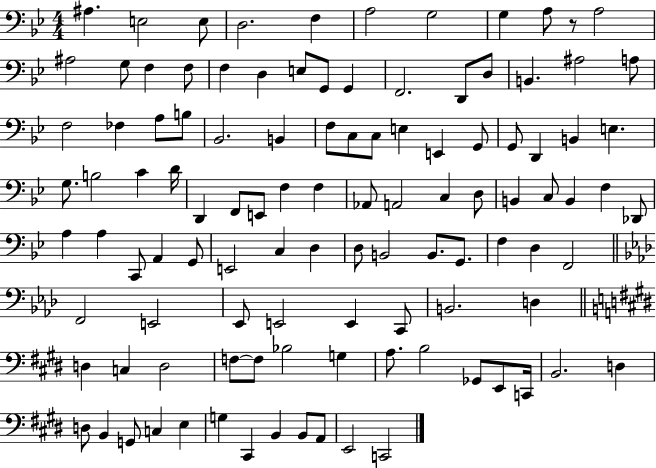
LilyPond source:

{
  \clef bass
  \numericTimeSignature
  \time 4/4
  \key bes \major
  ais4. e2 e8 | d2. f4 | a2 g2 | g4 a8 r8 a2 | \break ais2 g8 f4 f8 | f4 d4 e8 g,8 g,4 | f,2. d,8 d8 | b,4. ais2 a8 | \break f2 fes4 a8 b8 | bes,2. b,4 | f8 c8 c8 e4 e,4 g,8 | g,8 d,4 b,4 e4. | \break g8. b2 c'4 d'16 | d,4 f,8 e,8 f4 f4 | aes,8 a,2 c4 d8 | b,4 c8 b,4 f4 des,8 | \break a4 a4 c,8 a,4 g,8 | e,2 c4 d4 | d8 b,2 b,8. g,8. | f4 d4 f,2 | \break \bar "||" \break \key aes \major f,2 e,2 | ees,8 e,2 e,4 c,8 | b,2. d4 | \bar "||" \break \key e \major d4 c4 d2 | f8~ f8 bes2 g4 | a8. b2 ges,8 e,8 c,16 | b,2. d4 | \break d8 b,4 g,8 c4 e4 | g4 cis,4 b,4 b,8 a,8 | e,2 c,2 | \bar "|."
}